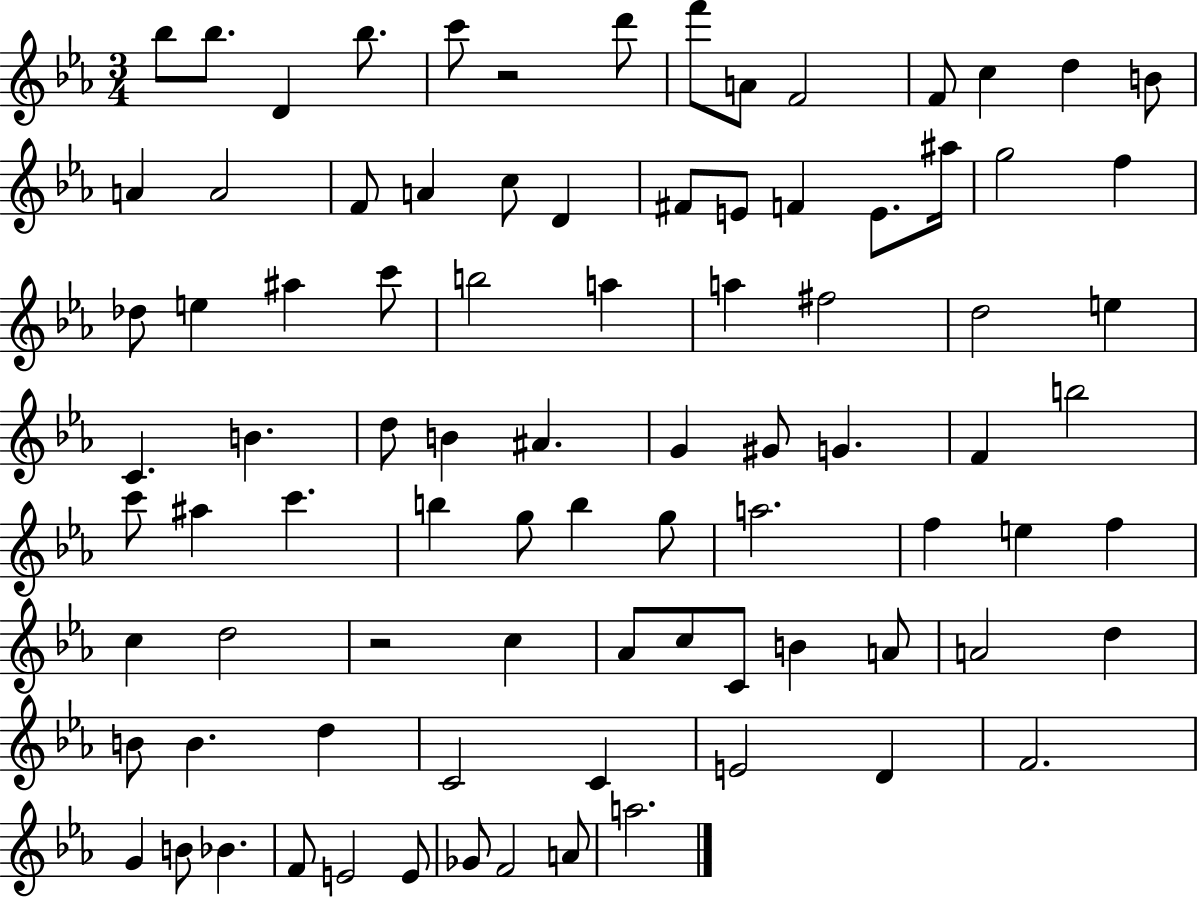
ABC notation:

X:1
T:
M:3/4
L:1/8
K:Eb
b b3/2 D2 b3/2 | c' z4 d' | f' =A F4 | F c2 d2 =B |
=A2 =A4 | F =A2 c D2 | ^F =E =F2 =E3/2 ^a/2 | g4 f2 |
_d =e2 ^a2 c' | =b4 =a2 | =a2 ^f4 | d4 =e2 |
C3 =B3 | d =B2 ^A3 | G2 ^G =G3 | F2 =b4 |
c' ^a2 c'3 | =b2 g =b2 g | =a6 | f2 =e2 f2 |
c2 d4 | z4 c2 | A c C =B2 =A | =A4 d2 |
=B =B3 d2 | C4 C2 | =E4 D2 | F6 |
G2 =B _B3 | F =E4 =E | _G F4 =A | =a6 |]